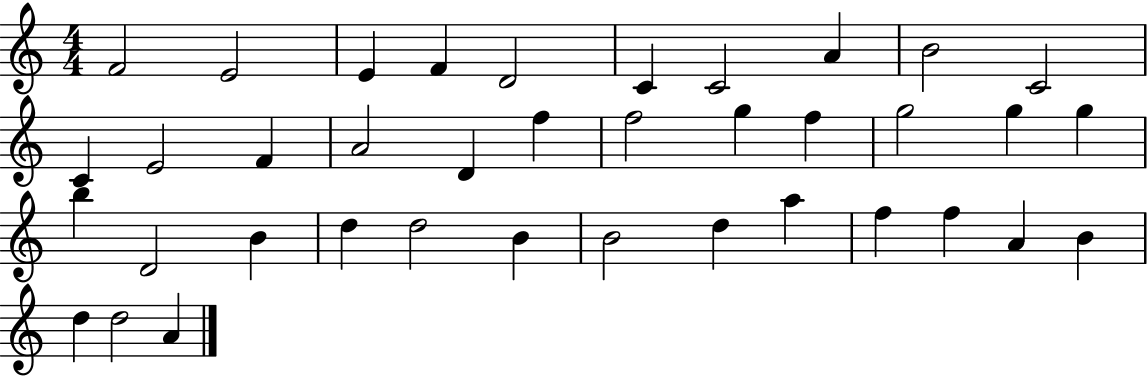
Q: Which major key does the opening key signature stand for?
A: C major